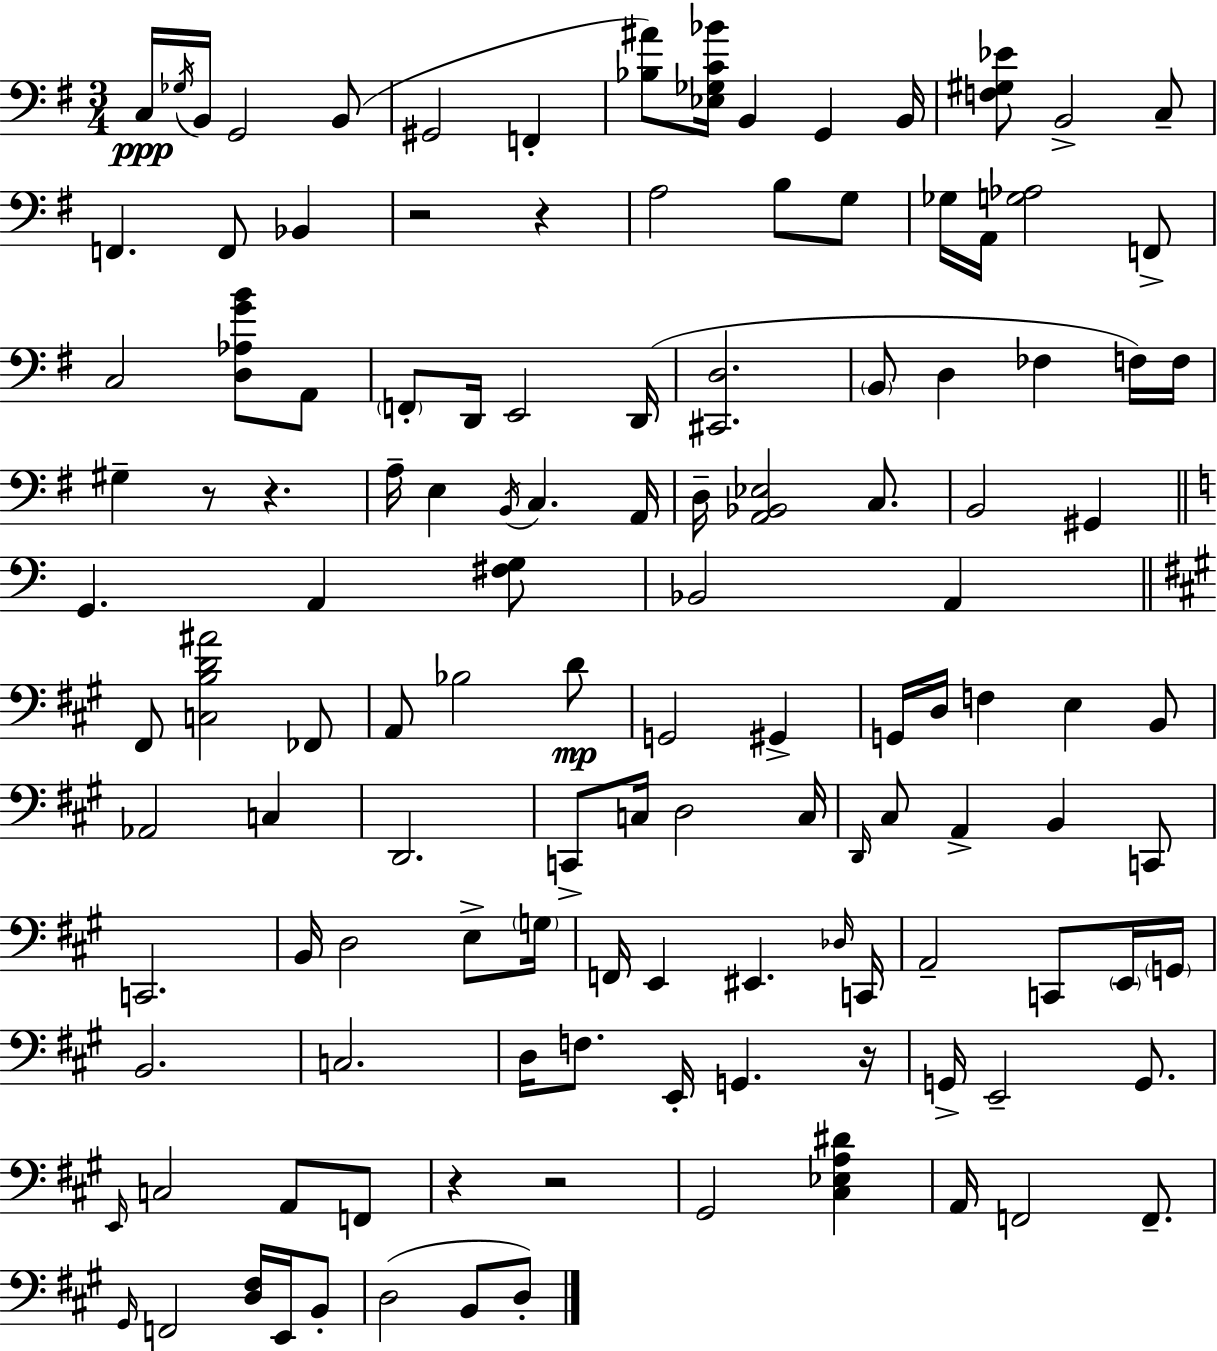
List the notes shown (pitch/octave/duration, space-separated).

C3/s {Gb3/s} B2/s G2/h B2/e G#2/h F2/q [Bb3,A#4]/e [Eb3,Gb3,C4,Bb4]/s B2/q G2/q B2/s [F3,G#3,Eb4]/e B2/h C3/e F2/q. F2/e Bb2/q R/h R/q A3/h B3/e G3/e Gb3/s A2/s [G3,Ab3]/h F2/e C3/h [D3,Ab3,G4,B4]/e A2/e F2/e D2/s E2/h D2/s [C#2,D3]/h. B2/e D3/q Fb3/q F3/s F3/s G#3/q R/e R/q. A3/s E3/q {B2/s} C3/q. A2/s D3/s [A2,Bb2,Eb3]/h C3/e. B2/h G#2/q G2/q. A2/q [F#3,G3]/e Bb2/h A2/q F#2/e [C3,B3,D4,A#4]/h Fb2/e A2/e Bb3/h D4/e G2/h G#2/q G2/s D3/s F3/q E3/q B2/e Ab2/h C3/q D2/h. C2/e C3/s D3/h C3/s {D2/s} C#3/e A2/q B2/q C2/e C2/h. B2/s D3/h E3/e G3/s F2/s E2/q E#2/q. {Db3/s} C2/s A2/h C2/e E2/s G2/s B2/h. C3/h. D3/s F3/e. E2/s G2/q. R/s G2/s E2/h G2/e. {E2/s} C3/h A2/e F2/e R/q R/h G#2/h [C#3,Eb3,A3,D#4]/q A2/s F2/h F2/e. {G#2/s} F2/h [D3,F#3]/s E2/s B2/e D3/h B2/e D3/e